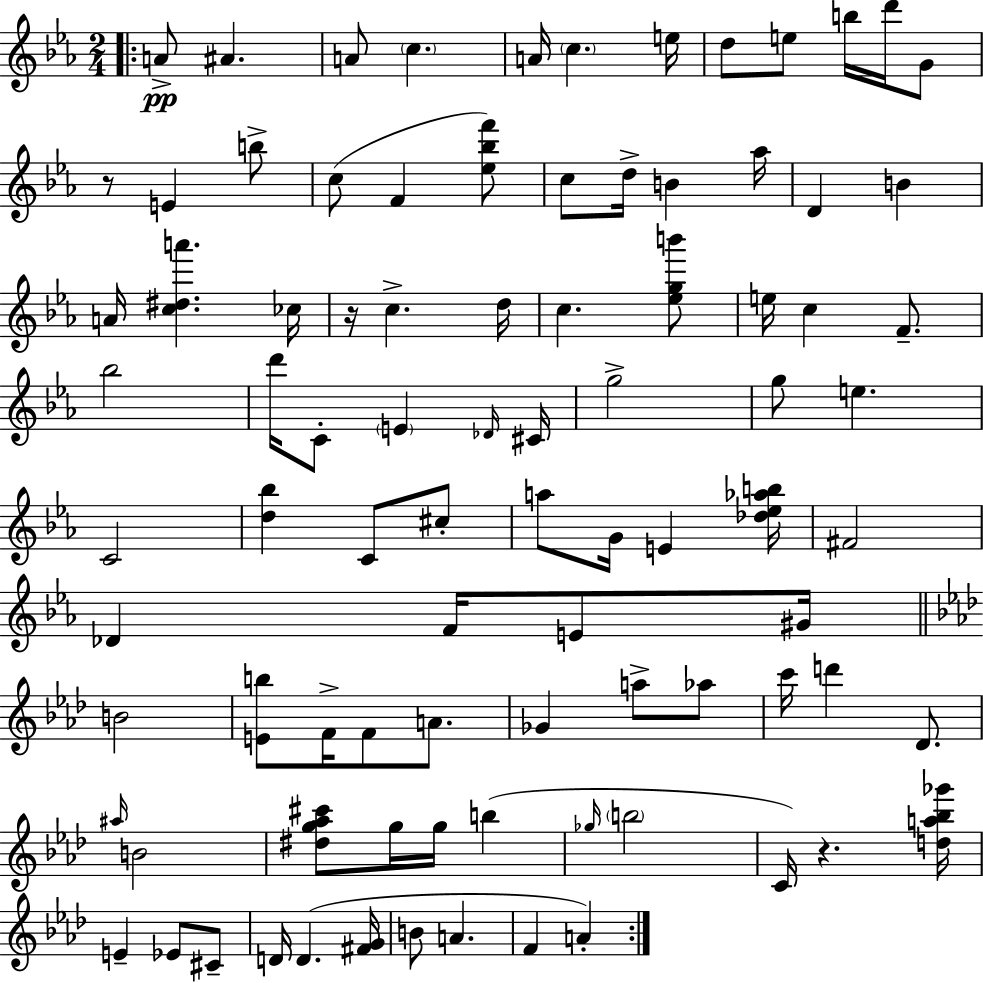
{
  \clef treble
  \numericTimeSignature
  \time 2/4
  \key ees \major
  \repeat volta 2 { \bar ".|:" a'8->\pp ais'4. | a'8 \parenthesize c''4. | a'16 \parenthesize c''4. e''16 | d''8 e''8 b''16 d'''16 g'8 | \break r8 e'4 b''8-> | c''8( f'4 <ees'' bes'' f'''>8) | c''8 d''16-> b'4 aes''16 | d'4 b'4 | \break a'16 <c'' dis'' a'''>4. ces''16 | r16 c''4.-> d''16 | c''4. <ees'' g'' b'''>8 | e''16 c''4 f'8.-- | \break bes''2 | d'''16 c'8-. \parenthesize e'4 \grace { des'16 } cis'16 | g''2-> | g''8 e''4. | \break c'2 | <d'' bes''>4 c'8 cis''8-. | a''8 g'16 e'4 <des'' ees'' aes'' b''>16 | fis'2 | \break des'4 f'16 e'8 gis'16 | \bar "||" \break \key aes \major b'2 | <e' b''>8 f'16-> f'8 a'8. | ges'4 a''8-> aes''8 | c'''16 d'''4 des'8. | \break \grace { ais''16 } b'2 | <dis'' g'' aes'' cis'''>8 g''16 g''16 b''4( | \grace { ges''16 } \parenthesize b''2 | c'16) r4. <d'' a'' bes'' ges'''>16 | \break e'4-- ees'8 cis'8-- | d'16 d'4.( <fis' g'>16 | b'8 a'4. | f'4 a'4-.) | \break }
}